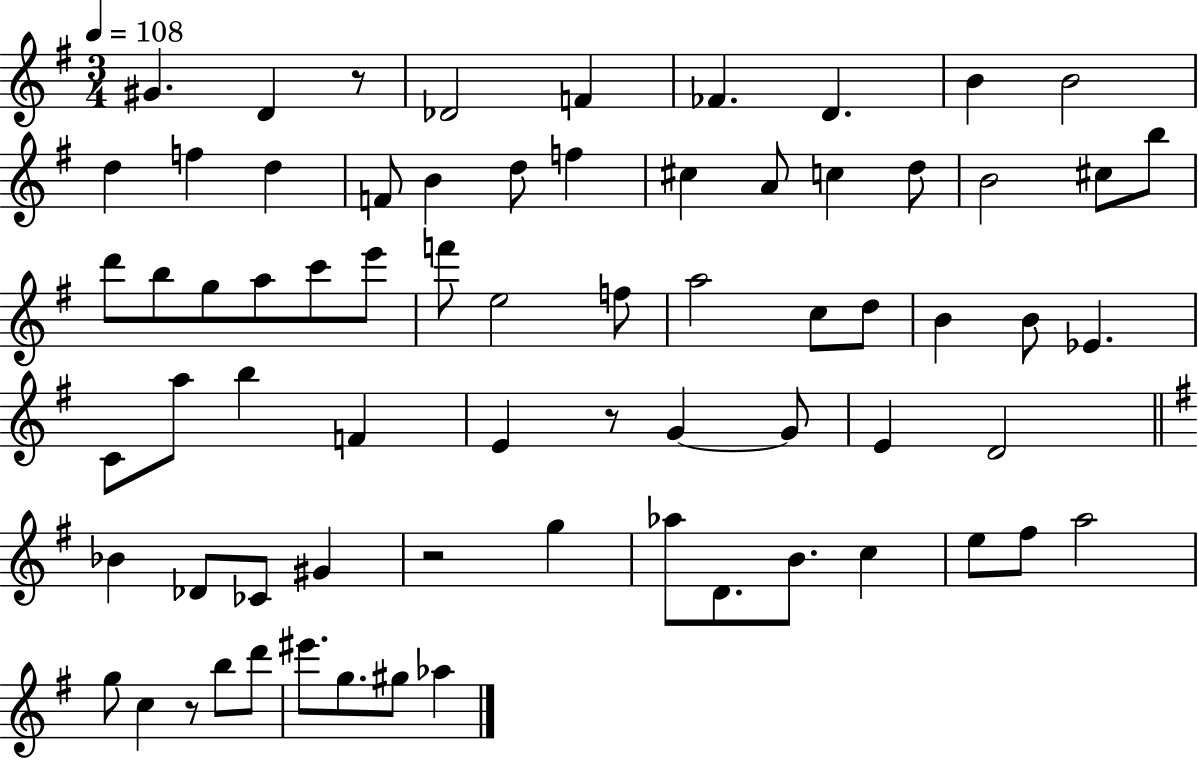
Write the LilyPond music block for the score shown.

{
  \clef treble
  \numericTimeSignature
  \time 3/4
  \key g \major
  \tempo 4 = 108
  gis'4. d'4 r8 | des'2 f'4 | fes'4. d'4. | b'4 b'2 | \break d''4 f''4 d''4 | f'8 b'4 d''8 f''4 | cis''4 a'8 c''4 d''8 | b'2 cis''8 b''8 | \break d'''8 b''8 g''8 a''8 c'''8 e'''8 | f'''8 e''2 f''8 | a''2 c''8 d''8 | b'4 b'8 ees'4. | \break c'8 a''8 b''4 f'4 | e'4 r8 g'4~ g'8 | e'4 d'2 | \bar "||" \break \key g \major bes'4 des'8 ces'8 gis'4 | r2 g''4 | aes''8 d'8. b'8. c''4 | e''8 fis''8 a''2 | \break g''8 c''4 r8 b''8 d'''8 | eis'''8. g''8. gis''8 aes''4 | \bar "|."
}